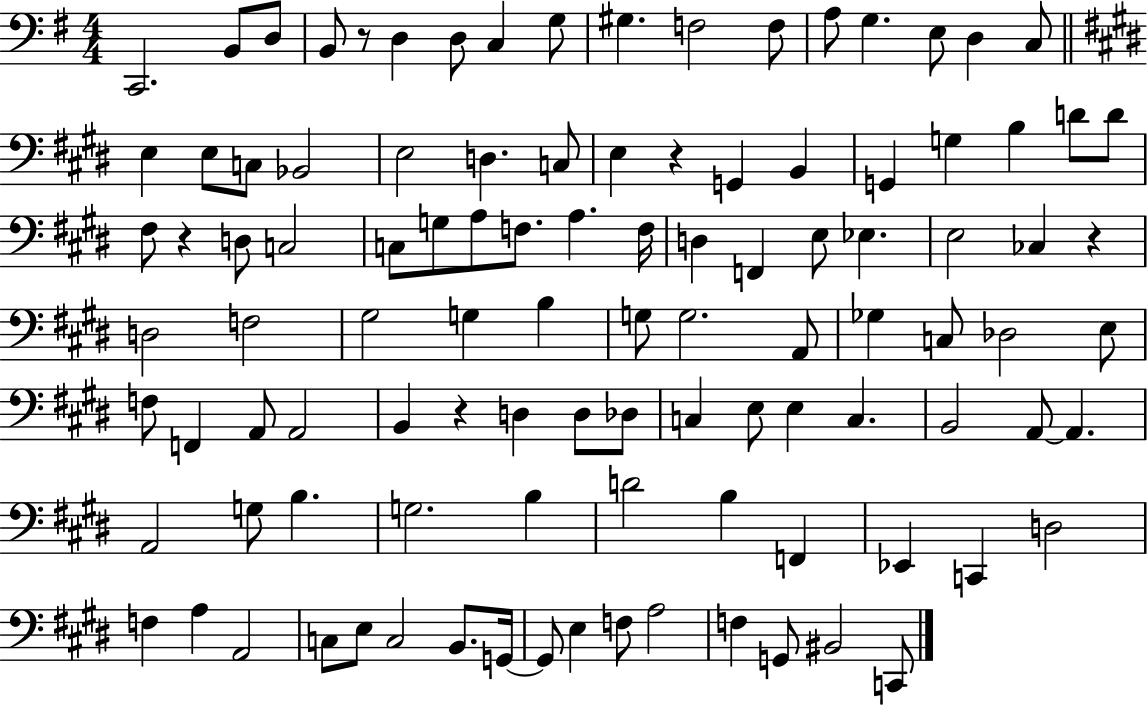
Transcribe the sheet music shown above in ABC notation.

X:1
T:
M:4/4
L:1/8
K:G clef=bass
C,,6 B,, D, | B,, z D,2 D, C,2 G, | ^G,3 =F,4 =F, | A, G,3 E, D,2 C, ||
K:E clef=bass
E,2 E, =C, _B,,4 | E,4 =D,3 =C, | E,2 z2 =G,,2 B,,2 | =G,,2 =G,2 B,2 =D =D |
F, z2 =D, =C,4 | =C, =G, A, =F,3/2 A,3 =F,/2 | =D,2 =F,,2 E, _E,3 | E,4 _C,2 z2 |
=D,4 =F,4 | G,4 =G,2 B,2 | =G, =G,6 A,, | _G,2 =C, _D,4 E, |
=F, =F,,2 A,, A,,4 | B,,2 z2 =D,2 =D, _D, | =C,2 E, E,2 =C,3 | B,,4 A,,- A,,3 |
A,,4 =G, B,3 | =G,6 B,2 | =D4 B,2 =F,,2 | _E,,2 =C,,2 =D,4 |
=F,2 A,2 A,,4 | =C, E, =C,4 B,,3/2 =G,,/2- | =G,, E,2 =F, A,4 | =F,2 =G,, ^B,,4 =C,, |]